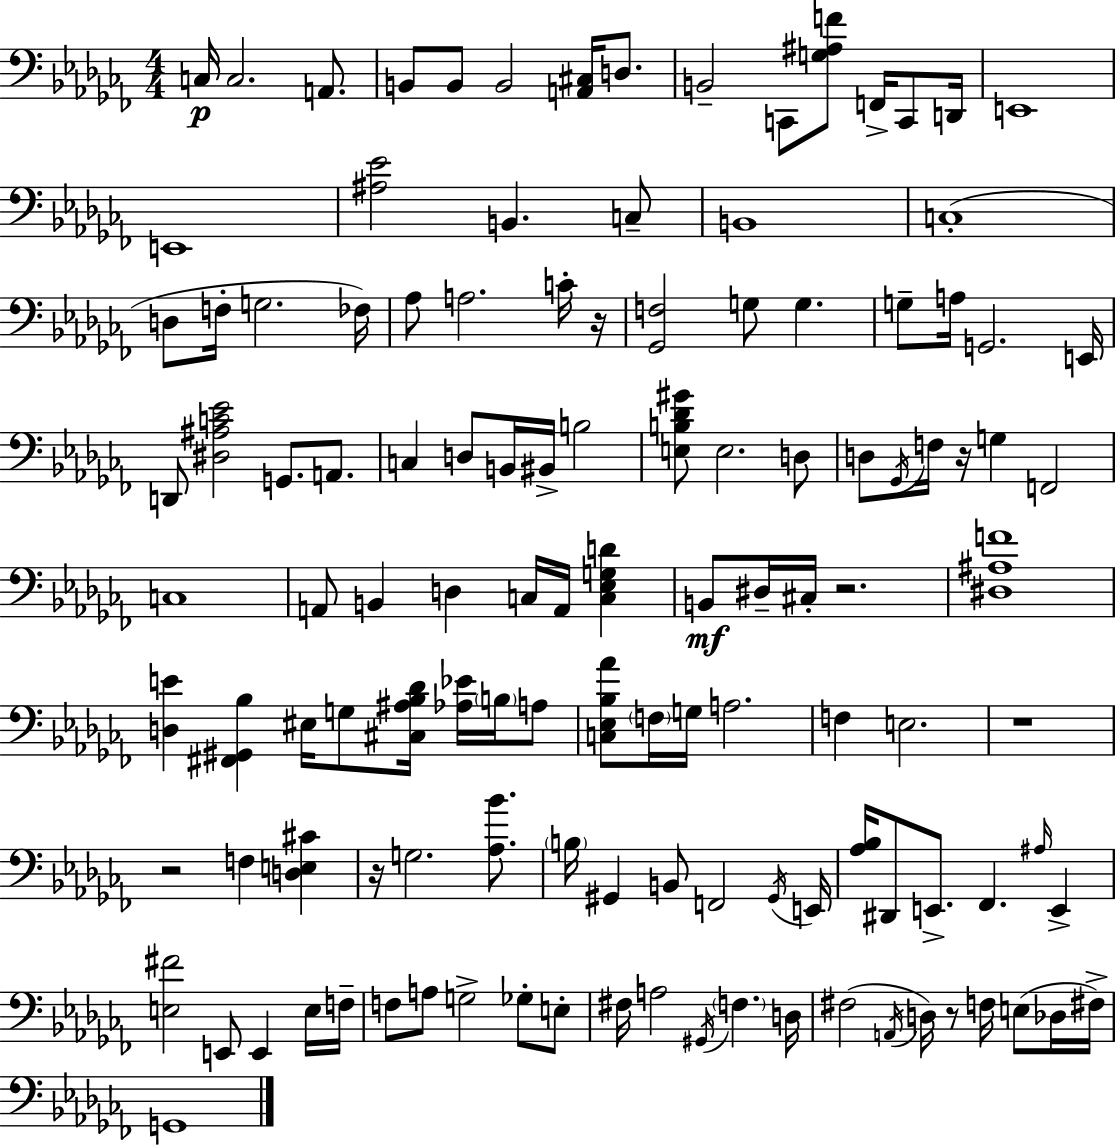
{
  \clef bass
  \numericTimeSignature
  \time 4/4
  \key aes \minor
  c16\p c2. a,8. | b,8 b,8 b,2 <a, cis>16 d8. | b,2-- c,8 <g ais f'>8 f,16-> c,8 d,16 | e,1 | \break e,1 | <ais ees'>2 b,4. c8-- | b,1 | c1-.( | \break d8 f16-. g2. fes16) | aes8 a2. c'16-. r16 | <ges, f>2 g8 g4. | g8-- a16 g,2. e,16 | \break d,8 <dis ais c' ees'>2 g,8. a,8. | c4 d8 b,16 bis,16-> b2 | <e b des' gis'>8 e2. d8 | d8 \acciaccatura { ges,16 } f16 r16 g4 f,2 | \break c1 | a,8 b,4 d4 c16 a,16 <c ees g d'>4 | b,8\mf dis16-- cis16-. r2. | <dis ais f'>1 | \break <d e'>4 <fis, gis, bes>4 eis16 g8 <cis ais bes des'>16 <aes ees'>16 \parenthesize b16 a8 | <c ees bes aes'>8 \parenthesize f16 g16 a2. | f4 e2. | r1 | \break r2 f4 <d e cis'>4 | r16 g2. <aes bes'>8. | \parenthesize b16 gis,4 b,8 f,2 \acciaccatura { gis,16 } e,16 | <aes bes>16 dis,8 e,8.-> fes,4. \grace { ais16 } e,4-> | \break <e fis'>2 e,8 e,4 e16 f16-- | f8 a8 g2-> ges8-. e8-. | fis16 a2 \acciaccatura { gis,16 } \parenthesize f4. d16 | fis2( \acciaccatura { a,16 } d16) r8 f16 e8( des16 fis16->) | \break g,1 | \bar "|."
}